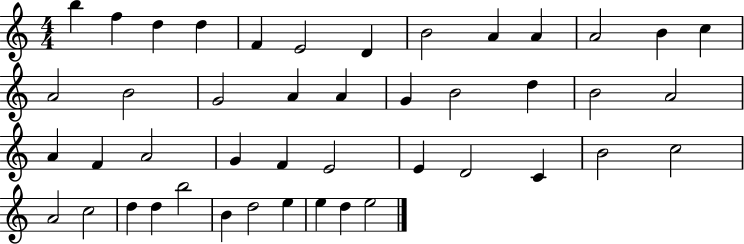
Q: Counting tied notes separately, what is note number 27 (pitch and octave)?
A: G4